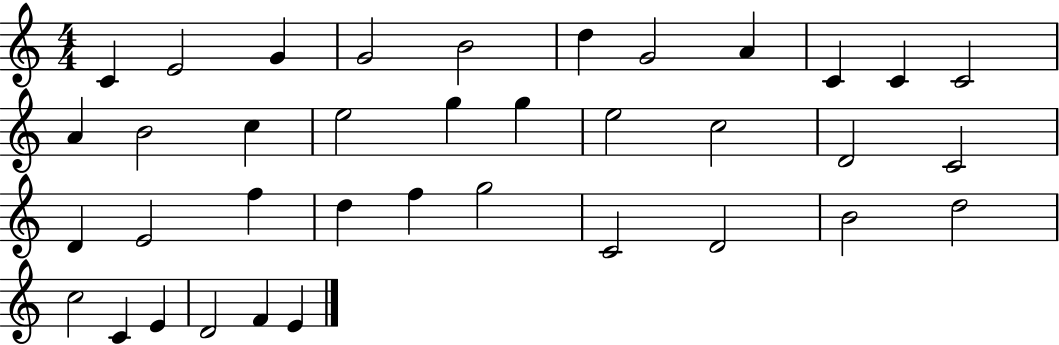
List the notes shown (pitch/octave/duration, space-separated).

C4/q E4/h G4/q G4/h B4/h D5/q G4/h A4/q C4/q C4/q C4/h A4/q B4/h C5/q E5/h G5/q G5/q E5/h C5/h D4/h C4/h D4/q E4/h F5/q D5/q F5/q G5/h C4/h D4/h B4/h D5/h C5/h C4/q E4/q D4/h F4/q E4/q